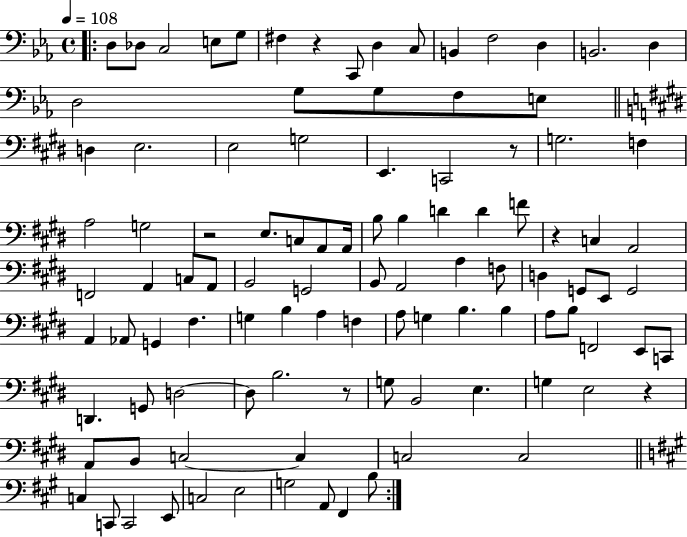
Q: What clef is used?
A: bass